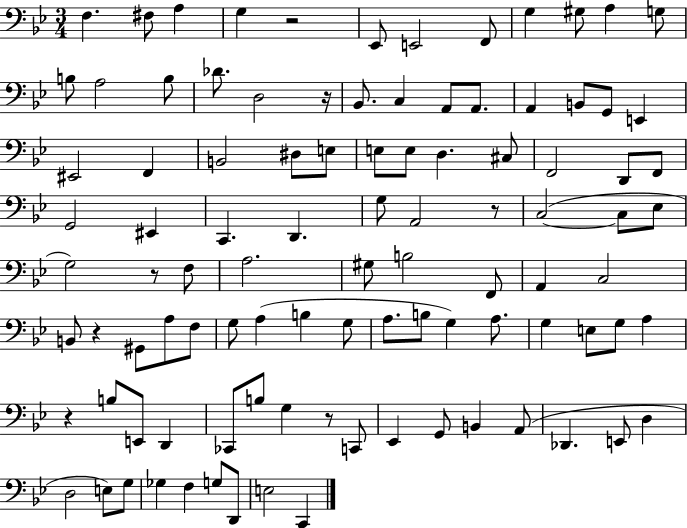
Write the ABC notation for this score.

X:1
T:
M:3/4
L:1/8
K:Bb clef=bass
F,3 ^F, A,2 | G,2 z4 | E,, =E,,4 F,, | G,2 ^G, A,2 =G, |
=B, A,4 =B, | _D3/2 =D,4 z/2 | B,,3/2 C,2 A,, A,,3/2 | A,,2 =B,, G,, =E,,2 |
^E,,4 F,,2 | =B,,4 ^D, =E, | =E, =E, D,3 ^C, | F,,4 D,, F,, |
G,,4 ^E,,2 | C,,3 D,,3 | G, A,,4 z | (C,4- C, E, |
G,4) z F, | A,6 | ^G, =B,4 F,, | A,,2 C,4 |
=B,, z2 ^G,, A, F, | G, (A,2 =B,2 G, | A,3/2 =B, G,2) A,3/2 | G,2 =E, G, A,2 |
z2 =B, =E,, D,,2 | _C,, =B, G,2 z =C,, | E,,2 G,, =B,,2 (A,, | _D,,3 =E,, =D,2 |
D,4 =E,) G, | _G,2 F,2 =G, D,, | =E,4 C,,2 |]